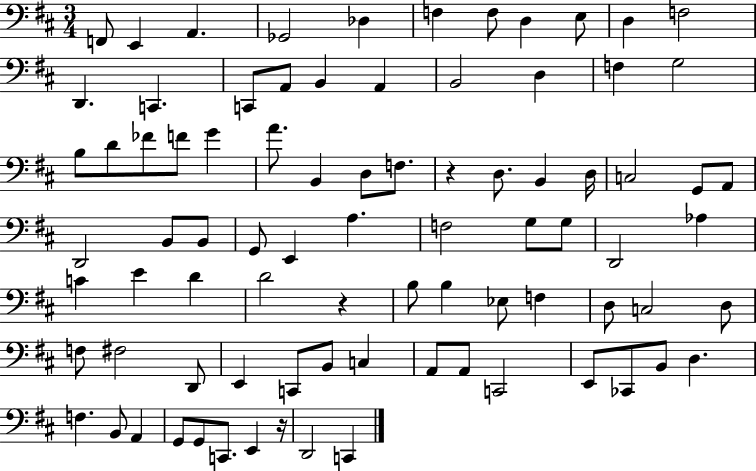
F2/e E2/q A2/q. Gb2/h Db3/q F3/q F3/e D3/q E3/e D3/q F3/h D2/q. C2/q. C2/e A2/e B2/q A2/q B2/h D3/q F3/q G3/h B3/e D4/e Fb4/e F4/e G4/q A4/e. B2/q D3/e F3/e. R/q D3/e. B2/q D3/s C3/h G2/e A2/e D2/h B2/e B2/e G2/e E2/q A3/q. F3/h G3/e G3/e D2/h Ab3/q C4/q E4/q D4/q D4/h R/q B3/e B3/q Eb3/e F3/q D3/e C3/h D3/e F3/e F#3/h D2/e E2/q C2/e B2/e C3/q A2/e A2/e C2/h E2/e Cb2/e B2/e D3/q. F3/q. B2/e A2/q G2/e G2/e C2/e. E2/q R/s D2/h C2/q